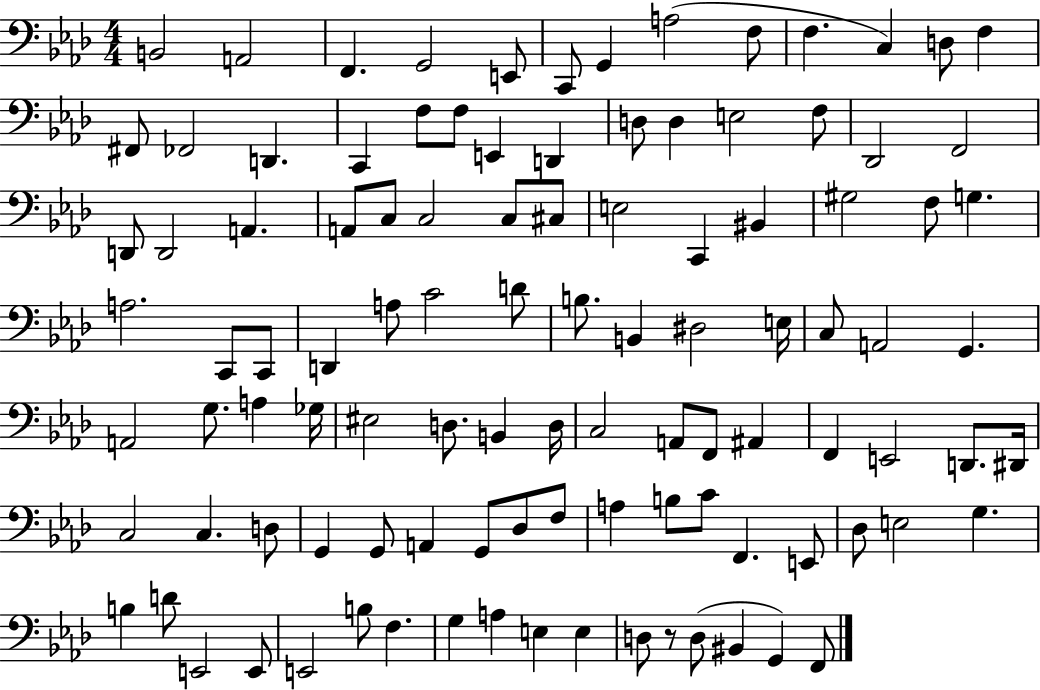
{
  \clef bass
  \numericTimeSignature
  \time 4/4
  \key aes \major
  b,2 a,2 | f,4. g,2 e,8 | c,8 g,4 a2( f8 | f4. c4) d8 f4 | \break fis,8 fes,2 d,4. | c,4 f8 f8 e,4 d,4 | d8 d4 e2 f8 | des,2 f,2 | \break d,8 d,2 a,4. | a,8 c8 c2 c8 cis8 | e2 c,4 bis,4 | gis2 f8 g4. | \break a2. c,8 c,8 | d,4 a8 c'2 d'8 | b8. b,4 dis2 e16 | c8 a,2 g,4. | \break a,2 g8. a4 ges16 | eis2 d8. b,4 d16 | c2 a,8 f,8 ais,4 | f,4 e,2 d,8. dis,16 | \break c2 c4. d8 | g,4 g,8 a,4 g,8 des8 f8 | a4 b8 c'8 f,4. e,8 | des8 e2 g4. | \break b4 d'8 e,2 e,8 | e,2 b8 f4. | g4 a4 e4 e4 | d8 r8 d8( bis,4 g,4) f,8 | \break \bar "|."
}